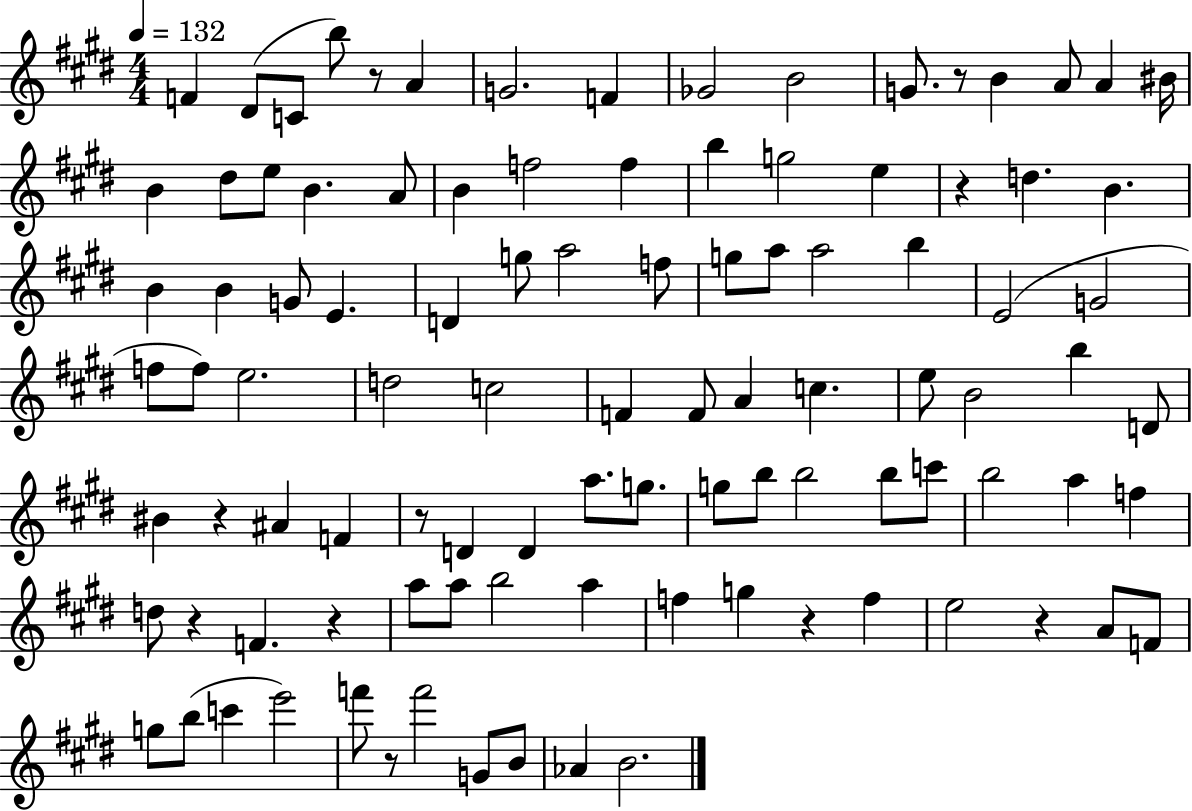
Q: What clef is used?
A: treble